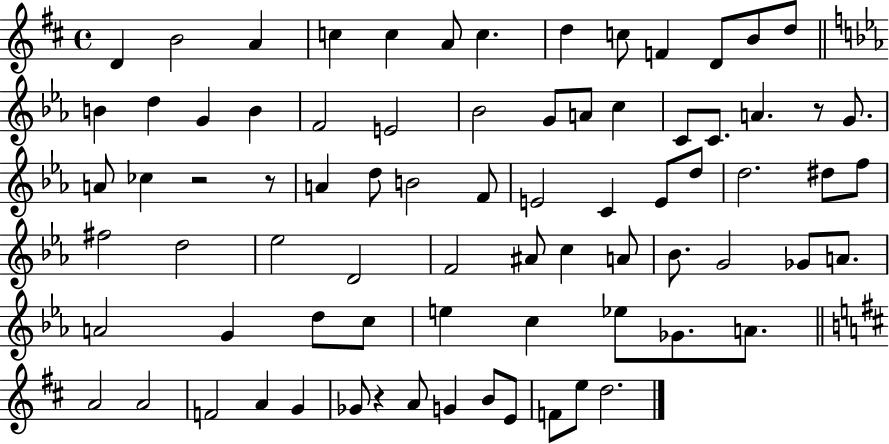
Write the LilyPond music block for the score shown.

{
  \clef treble
  \time 4/4
  \defaultTimeSignature
  \key d \major
  d'4 b'2 a'4 | c''4 c''4 a'8 c''4. | d''4 c''8 f'4 d'8 b'8 d''8 | \bar "||" \break \key c \minor b'4 d''4 g'4 b'4 | f'2 e'2 | bes'2 g'8 a'8 c''4 | c'8 c'8. a'4. r8 g'8. | \break a'8 ces''4 r2 r8 | a'4 d''8 b'2 f'8 | e'2 c'4 e'8 d''8 | d''2. dis''8 f''8 | \break fis''2 d''2 | ees''2 d'2 | f'2 ais'8 c''4 a'8 | bes'8. g'2 ges'8 a'8. | \break a'2 g'4 d''8 c''8 | e''4 c''4 ees''8 ges'8. a'8. | \bar "||" \break \key d \major a'2 a'2 | f'2 a'4 g'4 | ges'8 r4 a'8 g'4 b'8 e'8 | f'8 e''8 d''2. | \break \bar "|."
}